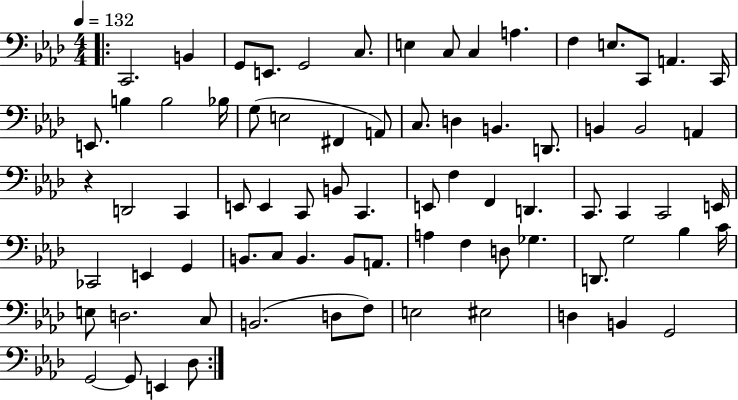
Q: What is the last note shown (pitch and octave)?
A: Db3